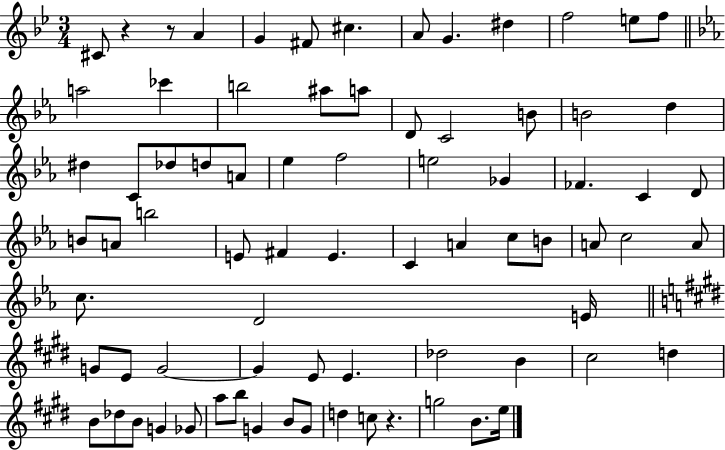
{
  \clef treble
  \numericTimeSignature
  \time 3/4
  \key bes \major
  cis'8 r4 r8 a'4 | g'4 fis'8 cis''4. | a'8 g'4. dis''4 | f''2 e''8 f''8 | \break \bar "||" \break \key ees \major a''2 ces'''4 | b''2 ais''8 a''8 | d'8 c'2 b'8 | b'2 d''4 | \break dis''4 c'8 des''8 d''8 a'8 | ees''4 f''2 | e''2 ges'4 | fes'4. c'4 d'8 | \break b'8 a'8 b''2 | e'8 fis'4 e'4. | c'4 a'4 c''8 b'8 | a'8 c''2 a'8 | \break c''8. d'2 e'16 | \bar "||" \break \key e \major g'8 e'8 g'2~ | g'4 e'8 e'4. | des''2 b'4 | cis''2 d''4 | \break b'8 des''8 b'8 g'4 ges'8 | a''8 b''8 g'4 b'8 g'8 | d''4 c''8 r4. | g''2 b'8. e''16 | \break \bar "|."
}